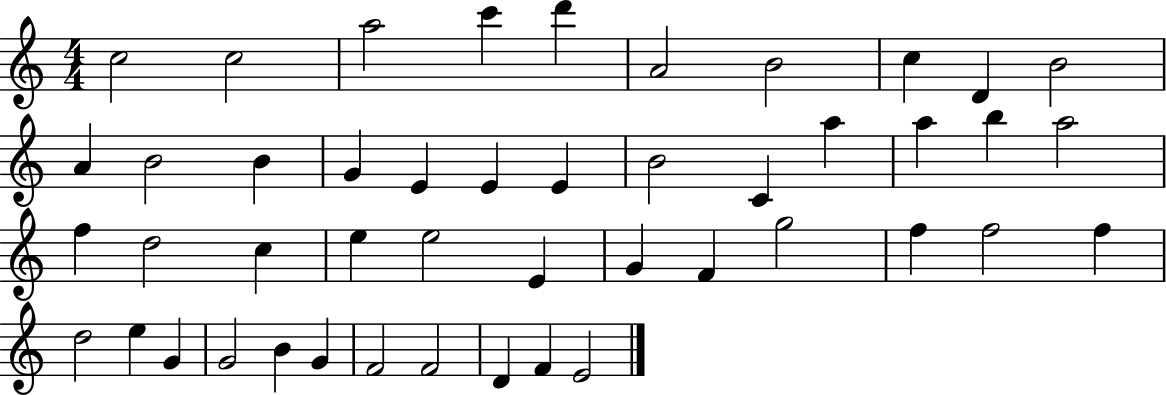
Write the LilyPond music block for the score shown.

{
  \clef treble
  \numericTimeSignature
  \time 4/4
  \key c \major
  c''2 c''2 | a''2 c'''4 d'''4 | a'2 b'2 | c''4 d'4 b'2 | \break a'4 b'2 b'4 | g'4 e'4 e'4 e'4 | b'2 c'4 a''4 | a''4 b''4 a''2 | \break f''4 d''2 c''4 | e''4 e''2 e'4 | g'4 f'4 g''2 | f''4 f''2 f''4 | \break d''2 e''4 g'4 | g'2 b'4 g'4 | f'2 f'2 | d'4 f'4 e'2 | \break \bar "|."
}